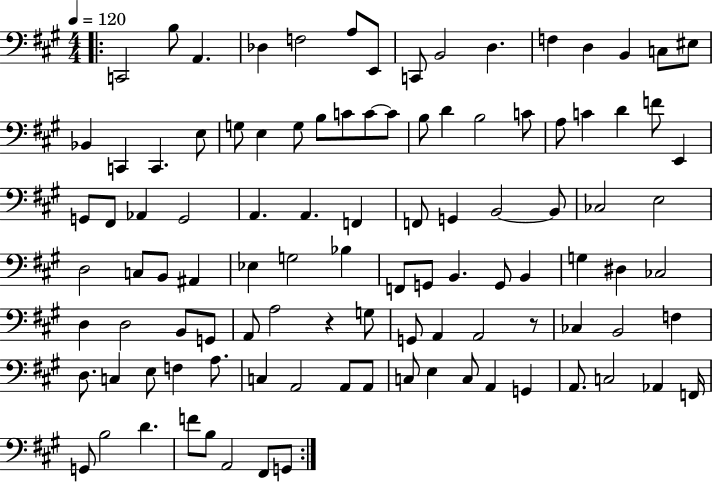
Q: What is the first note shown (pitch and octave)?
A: C2